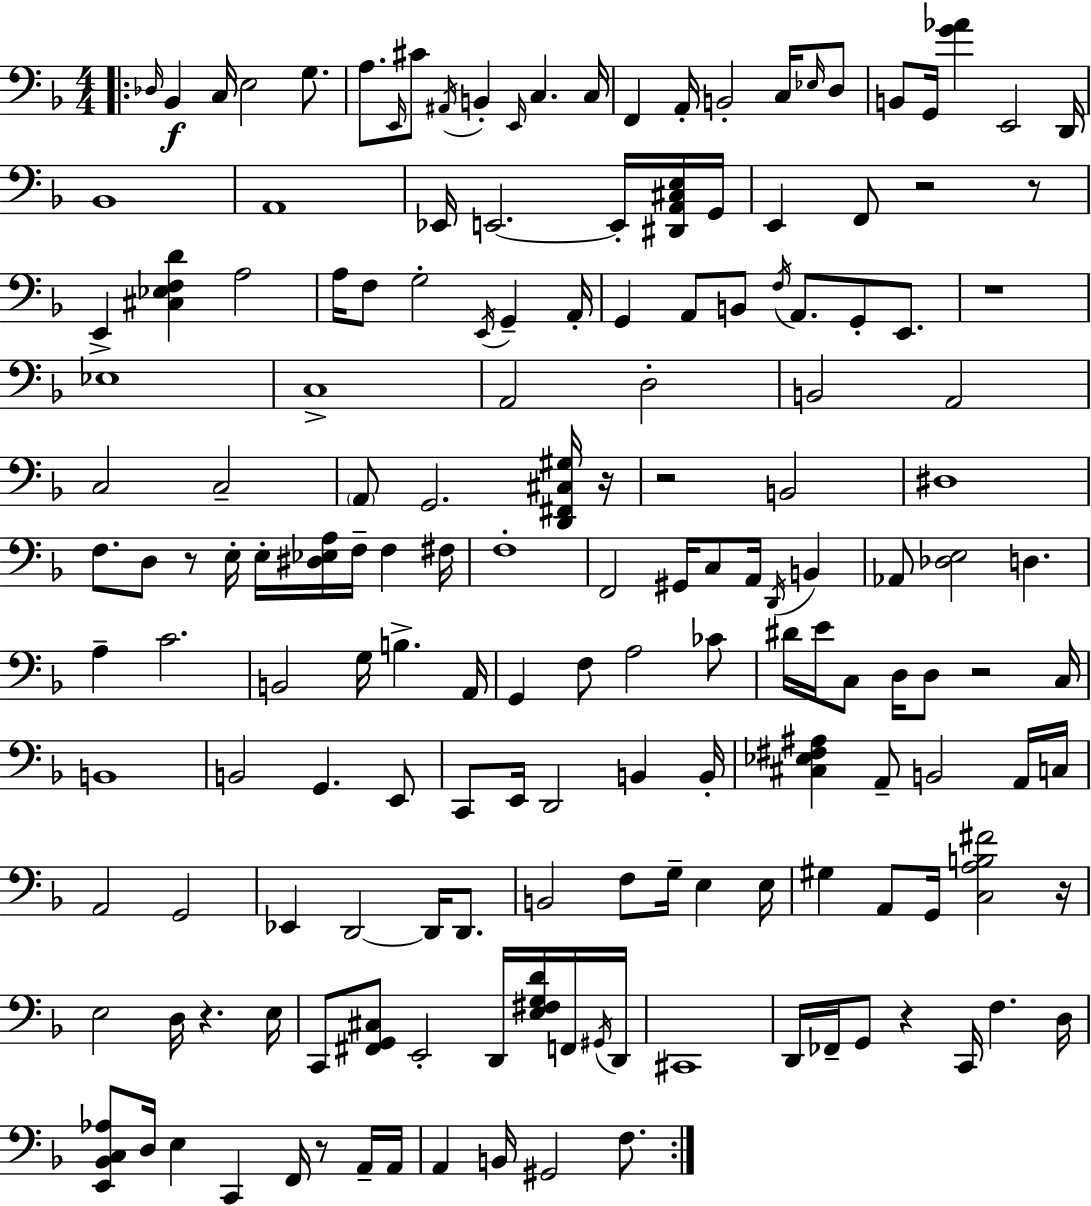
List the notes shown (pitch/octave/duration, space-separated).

{Db3/s} Bb2/q C3/s E3/h G3/e. A3/e. {E2/s} C#4/e {A#2/s} B2/q {E2/s} C3/q. C3/s F2/q A2/s B2/h C3/s {Eb3/s} D3/e B2/e G2/s [G4,Ab4]/q E2/h D2/s Bb2/w A2/w Eb2/s E2/h. E2/s [D#2,A2,C#3,E3]/s G2/s E2/q F2/e R/h R/e E2/q [C#3,Eb3,F3,D4]/q A3/h A3/s F3/e G3/h {E2/s} G2/q A2/s G2/q A2/e B2/e {F3/s} A2/e. G2/e E2/e. R/w Eb3/w C3/w A2/h D3/h B2/h A2/h C3/h C3/h A2/e G2/h. [D2,F#2,C#3,G#3]/s R/s R/h B2/h D#3/w F3/e. D3/e R/e E3/s E3/s [D#3,Eb3,A3]/s F3/s F3/q F#3/s F3/w F2/h G#2/s C3/e A2/s {D2/s} B2/q Ab2/e [Db3,E3]/h D3/q. A3/q C4/h. B2/h G3/s B3/q. A2/s G2/q F3/e A3/h Cb4/e D#4/s E4/s C3/e D3/s D3/e R/h C3/s B2/w B2/h G2/q. E2/e C2/e E2/s D2/h B2/q B2/s [C#3,Eb3,F#3,A#3]/q A2/e B2/h A2/s C3/s A2/h G2/h Eb2/q D2/h D2/s D2/e. B2/h F3/e G3/s E3/q E3/s G#3/q A2/e G2/s [C3,A3,B3,F#4]/h R/s E3/h D3/s R/q. E3/s C2/e [F#2,G2,C#3]/e E2/h D2/s [E3,F#3,G3,D4]/s F2/s {G#2/s} D2/s C#2/w D2/s Fb2/s G2/e R/q C2/s F3/q. D3/s [E2,Bb2,C3,Ab3]/e D3/s E3/q C2/q F2/s R/e A2/s A2/s A2/q B2/s G#2/h F3/e.